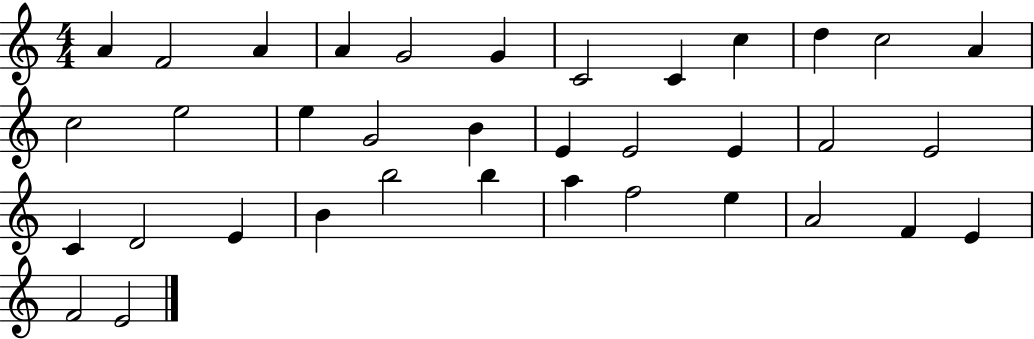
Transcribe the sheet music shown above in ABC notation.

X:1
T:
M:4/4
L:1/8
K:C
A2 F4 A2 | A2 G4 G2 | C4 C2 c2 | d2 c4 A2 |
c4 e4 | e2 G4 B2 | E2 E4 E2 | F4 E4 |
C2 D4 E2 | B2 b4 b2 | a2 f4 e2 | A4 F2 E2 |
F4 E4 |]